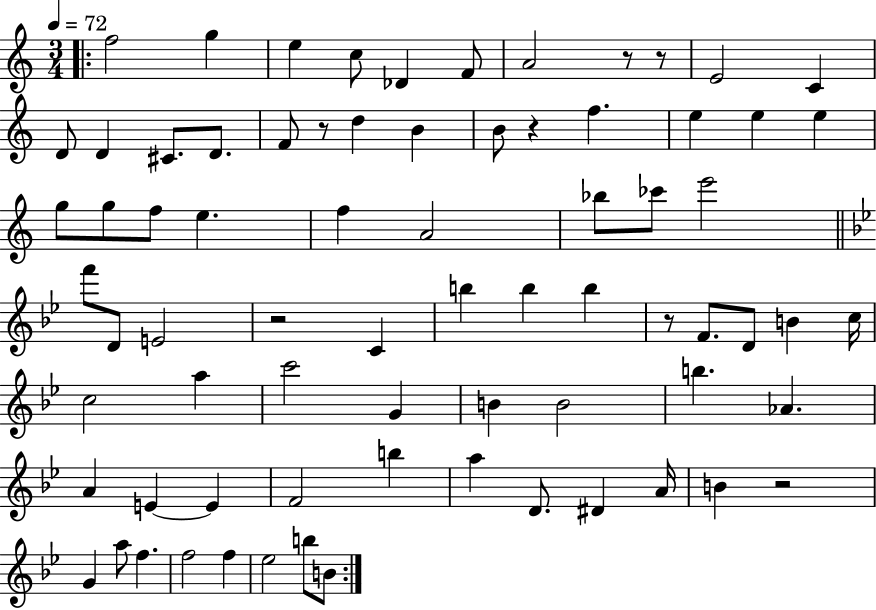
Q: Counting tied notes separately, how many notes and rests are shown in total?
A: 74